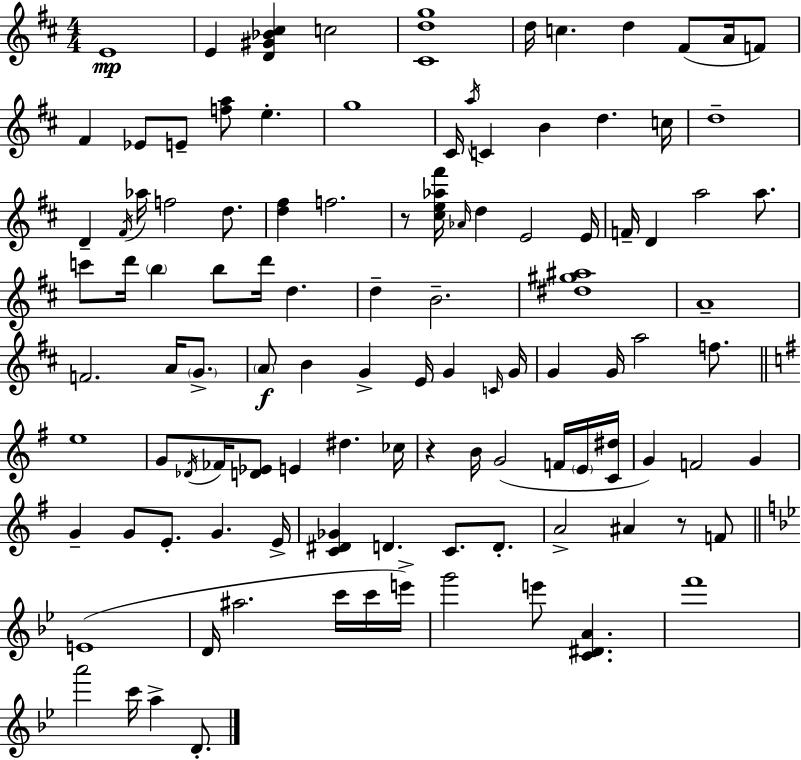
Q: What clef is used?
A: treble